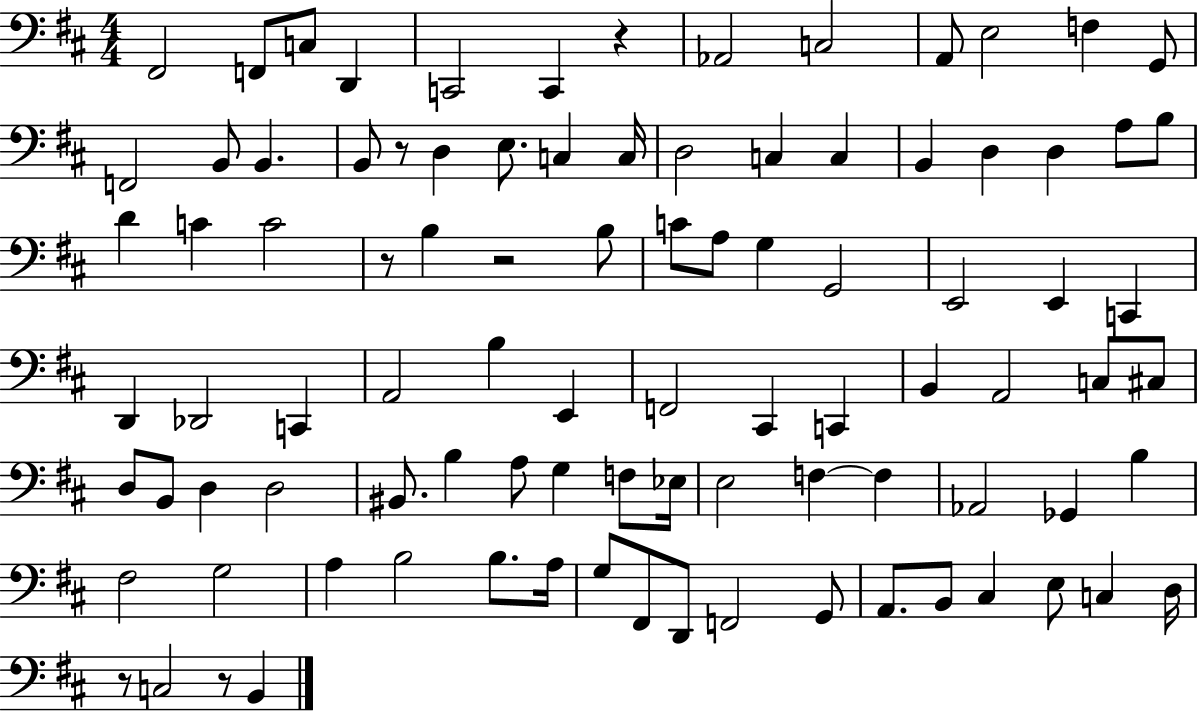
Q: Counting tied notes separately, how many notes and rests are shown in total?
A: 94